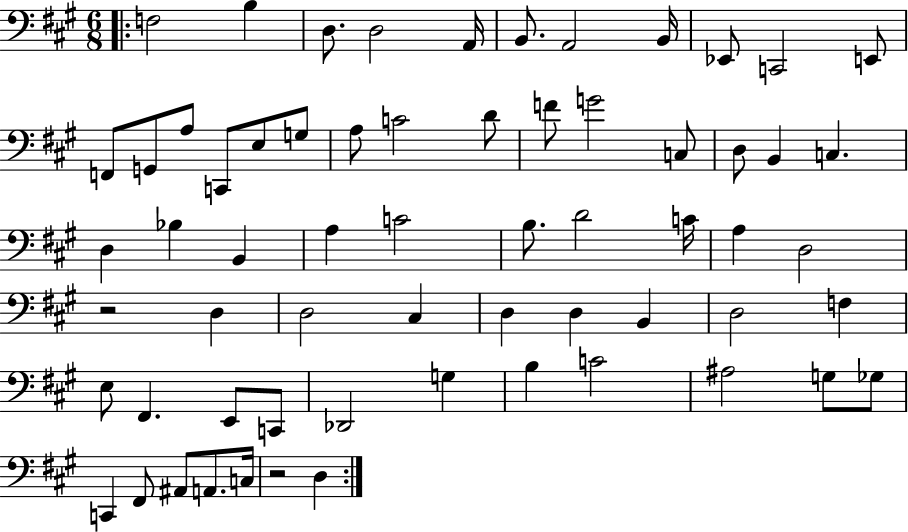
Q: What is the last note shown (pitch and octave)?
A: D3